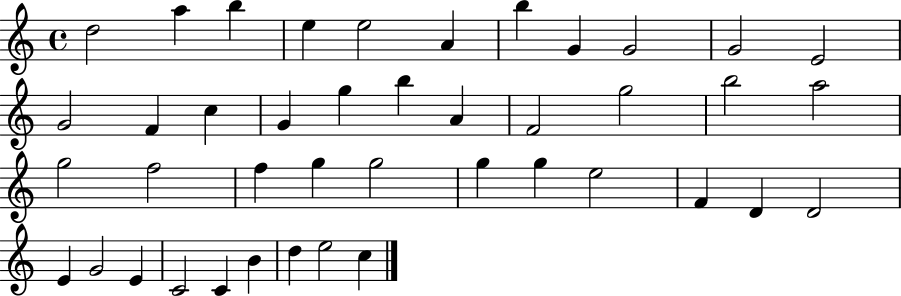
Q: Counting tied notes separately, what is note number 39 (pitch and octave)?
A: B4